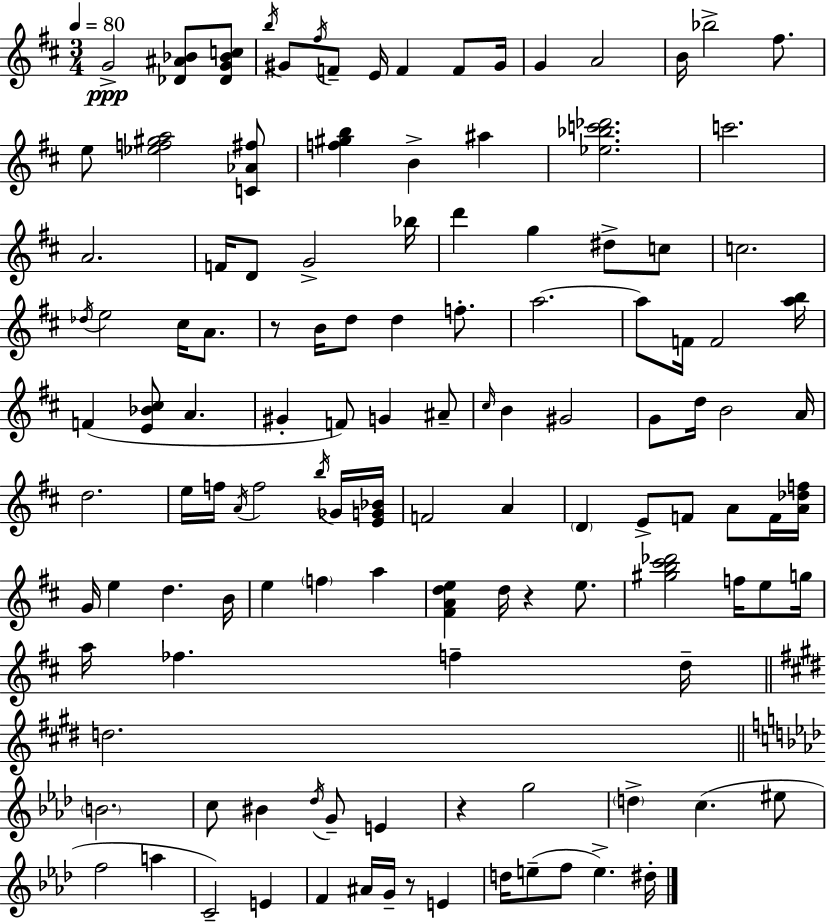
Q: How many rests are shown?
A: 4